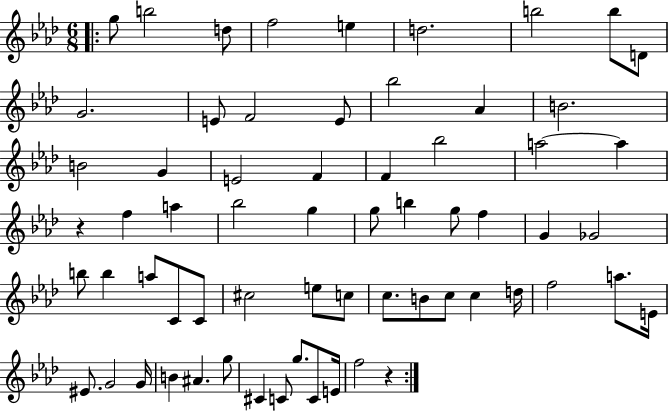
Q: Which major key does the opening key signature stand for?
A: Ab major